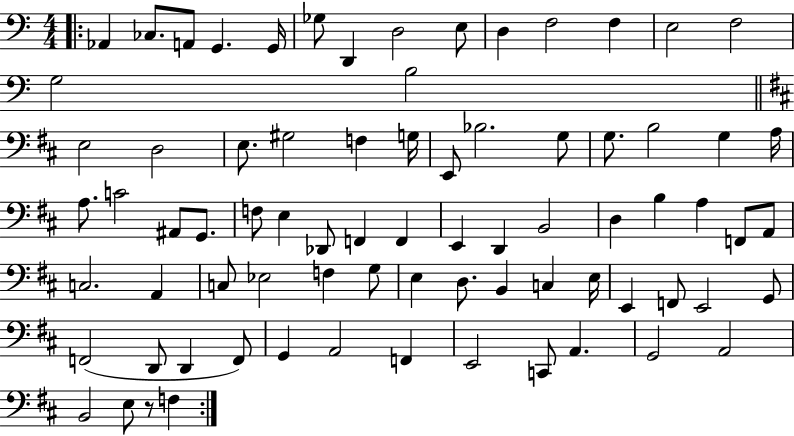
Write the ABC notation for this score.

X:1
T:
M:4/4
L:1/8
K:C clef=bass
|: _A,,2 _C,3/2 =A,, G,,3 G,,/2 | _G, D,,2 D,4 E, | D,2 F,4 F,2 | E,4 F,4 |
G,4 B,4 ||
K:D clef=bass
E,4 D,4 | E,3/2 ^G,4 =F,2 =G,/2 | E,, _B,6 G, | G,3/2 B,4 G,2 A,/2 |
A,3/2 =C4 ^A,, G,,3/2 | =F, E,2 _D,, =F,,2 =F,,2 | E,,2 D,,2 B,,4 | D,2 B,2 A,2 =F,, A,, |
=C,6 A,,2 | =C, _E,4 =F,2 G, | E,2 D,3/2 B,,2 =C,2 E,/2 | E,,2 =F,, E,,4 G,, |
(=F,,4 D,, D,,2 =F,,) | G,,2 A,,4 =F,,2 | E,,4 =C,, A,,3 | G,,4 A,,4 |
B,,4 E, z =F,2 :|